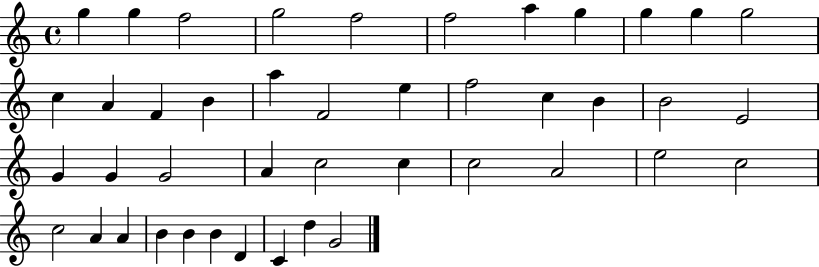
{
  \clef treble
  \time 4/4
  \defaultTimeSignature
  \key c \major
  g''4 g''4 f''2 | g''2 f''2 | f''2 a''4 g''4 | g''4 g''4 g''2 | \break c''4 a'4 f'4 b'4 | a''4 f'2 e''4 | f''2 c''4 b'4 | b'2 e'2 | \break g'4 g'4 g'2 | a'4 c''2 c''4 | c''2 a'2 | e''2 c''2 | \break c''2 a'4 a'4 | b'4 b'4 b'4 d'4 | c'4 d''4 g'2 | \bar "|."
}